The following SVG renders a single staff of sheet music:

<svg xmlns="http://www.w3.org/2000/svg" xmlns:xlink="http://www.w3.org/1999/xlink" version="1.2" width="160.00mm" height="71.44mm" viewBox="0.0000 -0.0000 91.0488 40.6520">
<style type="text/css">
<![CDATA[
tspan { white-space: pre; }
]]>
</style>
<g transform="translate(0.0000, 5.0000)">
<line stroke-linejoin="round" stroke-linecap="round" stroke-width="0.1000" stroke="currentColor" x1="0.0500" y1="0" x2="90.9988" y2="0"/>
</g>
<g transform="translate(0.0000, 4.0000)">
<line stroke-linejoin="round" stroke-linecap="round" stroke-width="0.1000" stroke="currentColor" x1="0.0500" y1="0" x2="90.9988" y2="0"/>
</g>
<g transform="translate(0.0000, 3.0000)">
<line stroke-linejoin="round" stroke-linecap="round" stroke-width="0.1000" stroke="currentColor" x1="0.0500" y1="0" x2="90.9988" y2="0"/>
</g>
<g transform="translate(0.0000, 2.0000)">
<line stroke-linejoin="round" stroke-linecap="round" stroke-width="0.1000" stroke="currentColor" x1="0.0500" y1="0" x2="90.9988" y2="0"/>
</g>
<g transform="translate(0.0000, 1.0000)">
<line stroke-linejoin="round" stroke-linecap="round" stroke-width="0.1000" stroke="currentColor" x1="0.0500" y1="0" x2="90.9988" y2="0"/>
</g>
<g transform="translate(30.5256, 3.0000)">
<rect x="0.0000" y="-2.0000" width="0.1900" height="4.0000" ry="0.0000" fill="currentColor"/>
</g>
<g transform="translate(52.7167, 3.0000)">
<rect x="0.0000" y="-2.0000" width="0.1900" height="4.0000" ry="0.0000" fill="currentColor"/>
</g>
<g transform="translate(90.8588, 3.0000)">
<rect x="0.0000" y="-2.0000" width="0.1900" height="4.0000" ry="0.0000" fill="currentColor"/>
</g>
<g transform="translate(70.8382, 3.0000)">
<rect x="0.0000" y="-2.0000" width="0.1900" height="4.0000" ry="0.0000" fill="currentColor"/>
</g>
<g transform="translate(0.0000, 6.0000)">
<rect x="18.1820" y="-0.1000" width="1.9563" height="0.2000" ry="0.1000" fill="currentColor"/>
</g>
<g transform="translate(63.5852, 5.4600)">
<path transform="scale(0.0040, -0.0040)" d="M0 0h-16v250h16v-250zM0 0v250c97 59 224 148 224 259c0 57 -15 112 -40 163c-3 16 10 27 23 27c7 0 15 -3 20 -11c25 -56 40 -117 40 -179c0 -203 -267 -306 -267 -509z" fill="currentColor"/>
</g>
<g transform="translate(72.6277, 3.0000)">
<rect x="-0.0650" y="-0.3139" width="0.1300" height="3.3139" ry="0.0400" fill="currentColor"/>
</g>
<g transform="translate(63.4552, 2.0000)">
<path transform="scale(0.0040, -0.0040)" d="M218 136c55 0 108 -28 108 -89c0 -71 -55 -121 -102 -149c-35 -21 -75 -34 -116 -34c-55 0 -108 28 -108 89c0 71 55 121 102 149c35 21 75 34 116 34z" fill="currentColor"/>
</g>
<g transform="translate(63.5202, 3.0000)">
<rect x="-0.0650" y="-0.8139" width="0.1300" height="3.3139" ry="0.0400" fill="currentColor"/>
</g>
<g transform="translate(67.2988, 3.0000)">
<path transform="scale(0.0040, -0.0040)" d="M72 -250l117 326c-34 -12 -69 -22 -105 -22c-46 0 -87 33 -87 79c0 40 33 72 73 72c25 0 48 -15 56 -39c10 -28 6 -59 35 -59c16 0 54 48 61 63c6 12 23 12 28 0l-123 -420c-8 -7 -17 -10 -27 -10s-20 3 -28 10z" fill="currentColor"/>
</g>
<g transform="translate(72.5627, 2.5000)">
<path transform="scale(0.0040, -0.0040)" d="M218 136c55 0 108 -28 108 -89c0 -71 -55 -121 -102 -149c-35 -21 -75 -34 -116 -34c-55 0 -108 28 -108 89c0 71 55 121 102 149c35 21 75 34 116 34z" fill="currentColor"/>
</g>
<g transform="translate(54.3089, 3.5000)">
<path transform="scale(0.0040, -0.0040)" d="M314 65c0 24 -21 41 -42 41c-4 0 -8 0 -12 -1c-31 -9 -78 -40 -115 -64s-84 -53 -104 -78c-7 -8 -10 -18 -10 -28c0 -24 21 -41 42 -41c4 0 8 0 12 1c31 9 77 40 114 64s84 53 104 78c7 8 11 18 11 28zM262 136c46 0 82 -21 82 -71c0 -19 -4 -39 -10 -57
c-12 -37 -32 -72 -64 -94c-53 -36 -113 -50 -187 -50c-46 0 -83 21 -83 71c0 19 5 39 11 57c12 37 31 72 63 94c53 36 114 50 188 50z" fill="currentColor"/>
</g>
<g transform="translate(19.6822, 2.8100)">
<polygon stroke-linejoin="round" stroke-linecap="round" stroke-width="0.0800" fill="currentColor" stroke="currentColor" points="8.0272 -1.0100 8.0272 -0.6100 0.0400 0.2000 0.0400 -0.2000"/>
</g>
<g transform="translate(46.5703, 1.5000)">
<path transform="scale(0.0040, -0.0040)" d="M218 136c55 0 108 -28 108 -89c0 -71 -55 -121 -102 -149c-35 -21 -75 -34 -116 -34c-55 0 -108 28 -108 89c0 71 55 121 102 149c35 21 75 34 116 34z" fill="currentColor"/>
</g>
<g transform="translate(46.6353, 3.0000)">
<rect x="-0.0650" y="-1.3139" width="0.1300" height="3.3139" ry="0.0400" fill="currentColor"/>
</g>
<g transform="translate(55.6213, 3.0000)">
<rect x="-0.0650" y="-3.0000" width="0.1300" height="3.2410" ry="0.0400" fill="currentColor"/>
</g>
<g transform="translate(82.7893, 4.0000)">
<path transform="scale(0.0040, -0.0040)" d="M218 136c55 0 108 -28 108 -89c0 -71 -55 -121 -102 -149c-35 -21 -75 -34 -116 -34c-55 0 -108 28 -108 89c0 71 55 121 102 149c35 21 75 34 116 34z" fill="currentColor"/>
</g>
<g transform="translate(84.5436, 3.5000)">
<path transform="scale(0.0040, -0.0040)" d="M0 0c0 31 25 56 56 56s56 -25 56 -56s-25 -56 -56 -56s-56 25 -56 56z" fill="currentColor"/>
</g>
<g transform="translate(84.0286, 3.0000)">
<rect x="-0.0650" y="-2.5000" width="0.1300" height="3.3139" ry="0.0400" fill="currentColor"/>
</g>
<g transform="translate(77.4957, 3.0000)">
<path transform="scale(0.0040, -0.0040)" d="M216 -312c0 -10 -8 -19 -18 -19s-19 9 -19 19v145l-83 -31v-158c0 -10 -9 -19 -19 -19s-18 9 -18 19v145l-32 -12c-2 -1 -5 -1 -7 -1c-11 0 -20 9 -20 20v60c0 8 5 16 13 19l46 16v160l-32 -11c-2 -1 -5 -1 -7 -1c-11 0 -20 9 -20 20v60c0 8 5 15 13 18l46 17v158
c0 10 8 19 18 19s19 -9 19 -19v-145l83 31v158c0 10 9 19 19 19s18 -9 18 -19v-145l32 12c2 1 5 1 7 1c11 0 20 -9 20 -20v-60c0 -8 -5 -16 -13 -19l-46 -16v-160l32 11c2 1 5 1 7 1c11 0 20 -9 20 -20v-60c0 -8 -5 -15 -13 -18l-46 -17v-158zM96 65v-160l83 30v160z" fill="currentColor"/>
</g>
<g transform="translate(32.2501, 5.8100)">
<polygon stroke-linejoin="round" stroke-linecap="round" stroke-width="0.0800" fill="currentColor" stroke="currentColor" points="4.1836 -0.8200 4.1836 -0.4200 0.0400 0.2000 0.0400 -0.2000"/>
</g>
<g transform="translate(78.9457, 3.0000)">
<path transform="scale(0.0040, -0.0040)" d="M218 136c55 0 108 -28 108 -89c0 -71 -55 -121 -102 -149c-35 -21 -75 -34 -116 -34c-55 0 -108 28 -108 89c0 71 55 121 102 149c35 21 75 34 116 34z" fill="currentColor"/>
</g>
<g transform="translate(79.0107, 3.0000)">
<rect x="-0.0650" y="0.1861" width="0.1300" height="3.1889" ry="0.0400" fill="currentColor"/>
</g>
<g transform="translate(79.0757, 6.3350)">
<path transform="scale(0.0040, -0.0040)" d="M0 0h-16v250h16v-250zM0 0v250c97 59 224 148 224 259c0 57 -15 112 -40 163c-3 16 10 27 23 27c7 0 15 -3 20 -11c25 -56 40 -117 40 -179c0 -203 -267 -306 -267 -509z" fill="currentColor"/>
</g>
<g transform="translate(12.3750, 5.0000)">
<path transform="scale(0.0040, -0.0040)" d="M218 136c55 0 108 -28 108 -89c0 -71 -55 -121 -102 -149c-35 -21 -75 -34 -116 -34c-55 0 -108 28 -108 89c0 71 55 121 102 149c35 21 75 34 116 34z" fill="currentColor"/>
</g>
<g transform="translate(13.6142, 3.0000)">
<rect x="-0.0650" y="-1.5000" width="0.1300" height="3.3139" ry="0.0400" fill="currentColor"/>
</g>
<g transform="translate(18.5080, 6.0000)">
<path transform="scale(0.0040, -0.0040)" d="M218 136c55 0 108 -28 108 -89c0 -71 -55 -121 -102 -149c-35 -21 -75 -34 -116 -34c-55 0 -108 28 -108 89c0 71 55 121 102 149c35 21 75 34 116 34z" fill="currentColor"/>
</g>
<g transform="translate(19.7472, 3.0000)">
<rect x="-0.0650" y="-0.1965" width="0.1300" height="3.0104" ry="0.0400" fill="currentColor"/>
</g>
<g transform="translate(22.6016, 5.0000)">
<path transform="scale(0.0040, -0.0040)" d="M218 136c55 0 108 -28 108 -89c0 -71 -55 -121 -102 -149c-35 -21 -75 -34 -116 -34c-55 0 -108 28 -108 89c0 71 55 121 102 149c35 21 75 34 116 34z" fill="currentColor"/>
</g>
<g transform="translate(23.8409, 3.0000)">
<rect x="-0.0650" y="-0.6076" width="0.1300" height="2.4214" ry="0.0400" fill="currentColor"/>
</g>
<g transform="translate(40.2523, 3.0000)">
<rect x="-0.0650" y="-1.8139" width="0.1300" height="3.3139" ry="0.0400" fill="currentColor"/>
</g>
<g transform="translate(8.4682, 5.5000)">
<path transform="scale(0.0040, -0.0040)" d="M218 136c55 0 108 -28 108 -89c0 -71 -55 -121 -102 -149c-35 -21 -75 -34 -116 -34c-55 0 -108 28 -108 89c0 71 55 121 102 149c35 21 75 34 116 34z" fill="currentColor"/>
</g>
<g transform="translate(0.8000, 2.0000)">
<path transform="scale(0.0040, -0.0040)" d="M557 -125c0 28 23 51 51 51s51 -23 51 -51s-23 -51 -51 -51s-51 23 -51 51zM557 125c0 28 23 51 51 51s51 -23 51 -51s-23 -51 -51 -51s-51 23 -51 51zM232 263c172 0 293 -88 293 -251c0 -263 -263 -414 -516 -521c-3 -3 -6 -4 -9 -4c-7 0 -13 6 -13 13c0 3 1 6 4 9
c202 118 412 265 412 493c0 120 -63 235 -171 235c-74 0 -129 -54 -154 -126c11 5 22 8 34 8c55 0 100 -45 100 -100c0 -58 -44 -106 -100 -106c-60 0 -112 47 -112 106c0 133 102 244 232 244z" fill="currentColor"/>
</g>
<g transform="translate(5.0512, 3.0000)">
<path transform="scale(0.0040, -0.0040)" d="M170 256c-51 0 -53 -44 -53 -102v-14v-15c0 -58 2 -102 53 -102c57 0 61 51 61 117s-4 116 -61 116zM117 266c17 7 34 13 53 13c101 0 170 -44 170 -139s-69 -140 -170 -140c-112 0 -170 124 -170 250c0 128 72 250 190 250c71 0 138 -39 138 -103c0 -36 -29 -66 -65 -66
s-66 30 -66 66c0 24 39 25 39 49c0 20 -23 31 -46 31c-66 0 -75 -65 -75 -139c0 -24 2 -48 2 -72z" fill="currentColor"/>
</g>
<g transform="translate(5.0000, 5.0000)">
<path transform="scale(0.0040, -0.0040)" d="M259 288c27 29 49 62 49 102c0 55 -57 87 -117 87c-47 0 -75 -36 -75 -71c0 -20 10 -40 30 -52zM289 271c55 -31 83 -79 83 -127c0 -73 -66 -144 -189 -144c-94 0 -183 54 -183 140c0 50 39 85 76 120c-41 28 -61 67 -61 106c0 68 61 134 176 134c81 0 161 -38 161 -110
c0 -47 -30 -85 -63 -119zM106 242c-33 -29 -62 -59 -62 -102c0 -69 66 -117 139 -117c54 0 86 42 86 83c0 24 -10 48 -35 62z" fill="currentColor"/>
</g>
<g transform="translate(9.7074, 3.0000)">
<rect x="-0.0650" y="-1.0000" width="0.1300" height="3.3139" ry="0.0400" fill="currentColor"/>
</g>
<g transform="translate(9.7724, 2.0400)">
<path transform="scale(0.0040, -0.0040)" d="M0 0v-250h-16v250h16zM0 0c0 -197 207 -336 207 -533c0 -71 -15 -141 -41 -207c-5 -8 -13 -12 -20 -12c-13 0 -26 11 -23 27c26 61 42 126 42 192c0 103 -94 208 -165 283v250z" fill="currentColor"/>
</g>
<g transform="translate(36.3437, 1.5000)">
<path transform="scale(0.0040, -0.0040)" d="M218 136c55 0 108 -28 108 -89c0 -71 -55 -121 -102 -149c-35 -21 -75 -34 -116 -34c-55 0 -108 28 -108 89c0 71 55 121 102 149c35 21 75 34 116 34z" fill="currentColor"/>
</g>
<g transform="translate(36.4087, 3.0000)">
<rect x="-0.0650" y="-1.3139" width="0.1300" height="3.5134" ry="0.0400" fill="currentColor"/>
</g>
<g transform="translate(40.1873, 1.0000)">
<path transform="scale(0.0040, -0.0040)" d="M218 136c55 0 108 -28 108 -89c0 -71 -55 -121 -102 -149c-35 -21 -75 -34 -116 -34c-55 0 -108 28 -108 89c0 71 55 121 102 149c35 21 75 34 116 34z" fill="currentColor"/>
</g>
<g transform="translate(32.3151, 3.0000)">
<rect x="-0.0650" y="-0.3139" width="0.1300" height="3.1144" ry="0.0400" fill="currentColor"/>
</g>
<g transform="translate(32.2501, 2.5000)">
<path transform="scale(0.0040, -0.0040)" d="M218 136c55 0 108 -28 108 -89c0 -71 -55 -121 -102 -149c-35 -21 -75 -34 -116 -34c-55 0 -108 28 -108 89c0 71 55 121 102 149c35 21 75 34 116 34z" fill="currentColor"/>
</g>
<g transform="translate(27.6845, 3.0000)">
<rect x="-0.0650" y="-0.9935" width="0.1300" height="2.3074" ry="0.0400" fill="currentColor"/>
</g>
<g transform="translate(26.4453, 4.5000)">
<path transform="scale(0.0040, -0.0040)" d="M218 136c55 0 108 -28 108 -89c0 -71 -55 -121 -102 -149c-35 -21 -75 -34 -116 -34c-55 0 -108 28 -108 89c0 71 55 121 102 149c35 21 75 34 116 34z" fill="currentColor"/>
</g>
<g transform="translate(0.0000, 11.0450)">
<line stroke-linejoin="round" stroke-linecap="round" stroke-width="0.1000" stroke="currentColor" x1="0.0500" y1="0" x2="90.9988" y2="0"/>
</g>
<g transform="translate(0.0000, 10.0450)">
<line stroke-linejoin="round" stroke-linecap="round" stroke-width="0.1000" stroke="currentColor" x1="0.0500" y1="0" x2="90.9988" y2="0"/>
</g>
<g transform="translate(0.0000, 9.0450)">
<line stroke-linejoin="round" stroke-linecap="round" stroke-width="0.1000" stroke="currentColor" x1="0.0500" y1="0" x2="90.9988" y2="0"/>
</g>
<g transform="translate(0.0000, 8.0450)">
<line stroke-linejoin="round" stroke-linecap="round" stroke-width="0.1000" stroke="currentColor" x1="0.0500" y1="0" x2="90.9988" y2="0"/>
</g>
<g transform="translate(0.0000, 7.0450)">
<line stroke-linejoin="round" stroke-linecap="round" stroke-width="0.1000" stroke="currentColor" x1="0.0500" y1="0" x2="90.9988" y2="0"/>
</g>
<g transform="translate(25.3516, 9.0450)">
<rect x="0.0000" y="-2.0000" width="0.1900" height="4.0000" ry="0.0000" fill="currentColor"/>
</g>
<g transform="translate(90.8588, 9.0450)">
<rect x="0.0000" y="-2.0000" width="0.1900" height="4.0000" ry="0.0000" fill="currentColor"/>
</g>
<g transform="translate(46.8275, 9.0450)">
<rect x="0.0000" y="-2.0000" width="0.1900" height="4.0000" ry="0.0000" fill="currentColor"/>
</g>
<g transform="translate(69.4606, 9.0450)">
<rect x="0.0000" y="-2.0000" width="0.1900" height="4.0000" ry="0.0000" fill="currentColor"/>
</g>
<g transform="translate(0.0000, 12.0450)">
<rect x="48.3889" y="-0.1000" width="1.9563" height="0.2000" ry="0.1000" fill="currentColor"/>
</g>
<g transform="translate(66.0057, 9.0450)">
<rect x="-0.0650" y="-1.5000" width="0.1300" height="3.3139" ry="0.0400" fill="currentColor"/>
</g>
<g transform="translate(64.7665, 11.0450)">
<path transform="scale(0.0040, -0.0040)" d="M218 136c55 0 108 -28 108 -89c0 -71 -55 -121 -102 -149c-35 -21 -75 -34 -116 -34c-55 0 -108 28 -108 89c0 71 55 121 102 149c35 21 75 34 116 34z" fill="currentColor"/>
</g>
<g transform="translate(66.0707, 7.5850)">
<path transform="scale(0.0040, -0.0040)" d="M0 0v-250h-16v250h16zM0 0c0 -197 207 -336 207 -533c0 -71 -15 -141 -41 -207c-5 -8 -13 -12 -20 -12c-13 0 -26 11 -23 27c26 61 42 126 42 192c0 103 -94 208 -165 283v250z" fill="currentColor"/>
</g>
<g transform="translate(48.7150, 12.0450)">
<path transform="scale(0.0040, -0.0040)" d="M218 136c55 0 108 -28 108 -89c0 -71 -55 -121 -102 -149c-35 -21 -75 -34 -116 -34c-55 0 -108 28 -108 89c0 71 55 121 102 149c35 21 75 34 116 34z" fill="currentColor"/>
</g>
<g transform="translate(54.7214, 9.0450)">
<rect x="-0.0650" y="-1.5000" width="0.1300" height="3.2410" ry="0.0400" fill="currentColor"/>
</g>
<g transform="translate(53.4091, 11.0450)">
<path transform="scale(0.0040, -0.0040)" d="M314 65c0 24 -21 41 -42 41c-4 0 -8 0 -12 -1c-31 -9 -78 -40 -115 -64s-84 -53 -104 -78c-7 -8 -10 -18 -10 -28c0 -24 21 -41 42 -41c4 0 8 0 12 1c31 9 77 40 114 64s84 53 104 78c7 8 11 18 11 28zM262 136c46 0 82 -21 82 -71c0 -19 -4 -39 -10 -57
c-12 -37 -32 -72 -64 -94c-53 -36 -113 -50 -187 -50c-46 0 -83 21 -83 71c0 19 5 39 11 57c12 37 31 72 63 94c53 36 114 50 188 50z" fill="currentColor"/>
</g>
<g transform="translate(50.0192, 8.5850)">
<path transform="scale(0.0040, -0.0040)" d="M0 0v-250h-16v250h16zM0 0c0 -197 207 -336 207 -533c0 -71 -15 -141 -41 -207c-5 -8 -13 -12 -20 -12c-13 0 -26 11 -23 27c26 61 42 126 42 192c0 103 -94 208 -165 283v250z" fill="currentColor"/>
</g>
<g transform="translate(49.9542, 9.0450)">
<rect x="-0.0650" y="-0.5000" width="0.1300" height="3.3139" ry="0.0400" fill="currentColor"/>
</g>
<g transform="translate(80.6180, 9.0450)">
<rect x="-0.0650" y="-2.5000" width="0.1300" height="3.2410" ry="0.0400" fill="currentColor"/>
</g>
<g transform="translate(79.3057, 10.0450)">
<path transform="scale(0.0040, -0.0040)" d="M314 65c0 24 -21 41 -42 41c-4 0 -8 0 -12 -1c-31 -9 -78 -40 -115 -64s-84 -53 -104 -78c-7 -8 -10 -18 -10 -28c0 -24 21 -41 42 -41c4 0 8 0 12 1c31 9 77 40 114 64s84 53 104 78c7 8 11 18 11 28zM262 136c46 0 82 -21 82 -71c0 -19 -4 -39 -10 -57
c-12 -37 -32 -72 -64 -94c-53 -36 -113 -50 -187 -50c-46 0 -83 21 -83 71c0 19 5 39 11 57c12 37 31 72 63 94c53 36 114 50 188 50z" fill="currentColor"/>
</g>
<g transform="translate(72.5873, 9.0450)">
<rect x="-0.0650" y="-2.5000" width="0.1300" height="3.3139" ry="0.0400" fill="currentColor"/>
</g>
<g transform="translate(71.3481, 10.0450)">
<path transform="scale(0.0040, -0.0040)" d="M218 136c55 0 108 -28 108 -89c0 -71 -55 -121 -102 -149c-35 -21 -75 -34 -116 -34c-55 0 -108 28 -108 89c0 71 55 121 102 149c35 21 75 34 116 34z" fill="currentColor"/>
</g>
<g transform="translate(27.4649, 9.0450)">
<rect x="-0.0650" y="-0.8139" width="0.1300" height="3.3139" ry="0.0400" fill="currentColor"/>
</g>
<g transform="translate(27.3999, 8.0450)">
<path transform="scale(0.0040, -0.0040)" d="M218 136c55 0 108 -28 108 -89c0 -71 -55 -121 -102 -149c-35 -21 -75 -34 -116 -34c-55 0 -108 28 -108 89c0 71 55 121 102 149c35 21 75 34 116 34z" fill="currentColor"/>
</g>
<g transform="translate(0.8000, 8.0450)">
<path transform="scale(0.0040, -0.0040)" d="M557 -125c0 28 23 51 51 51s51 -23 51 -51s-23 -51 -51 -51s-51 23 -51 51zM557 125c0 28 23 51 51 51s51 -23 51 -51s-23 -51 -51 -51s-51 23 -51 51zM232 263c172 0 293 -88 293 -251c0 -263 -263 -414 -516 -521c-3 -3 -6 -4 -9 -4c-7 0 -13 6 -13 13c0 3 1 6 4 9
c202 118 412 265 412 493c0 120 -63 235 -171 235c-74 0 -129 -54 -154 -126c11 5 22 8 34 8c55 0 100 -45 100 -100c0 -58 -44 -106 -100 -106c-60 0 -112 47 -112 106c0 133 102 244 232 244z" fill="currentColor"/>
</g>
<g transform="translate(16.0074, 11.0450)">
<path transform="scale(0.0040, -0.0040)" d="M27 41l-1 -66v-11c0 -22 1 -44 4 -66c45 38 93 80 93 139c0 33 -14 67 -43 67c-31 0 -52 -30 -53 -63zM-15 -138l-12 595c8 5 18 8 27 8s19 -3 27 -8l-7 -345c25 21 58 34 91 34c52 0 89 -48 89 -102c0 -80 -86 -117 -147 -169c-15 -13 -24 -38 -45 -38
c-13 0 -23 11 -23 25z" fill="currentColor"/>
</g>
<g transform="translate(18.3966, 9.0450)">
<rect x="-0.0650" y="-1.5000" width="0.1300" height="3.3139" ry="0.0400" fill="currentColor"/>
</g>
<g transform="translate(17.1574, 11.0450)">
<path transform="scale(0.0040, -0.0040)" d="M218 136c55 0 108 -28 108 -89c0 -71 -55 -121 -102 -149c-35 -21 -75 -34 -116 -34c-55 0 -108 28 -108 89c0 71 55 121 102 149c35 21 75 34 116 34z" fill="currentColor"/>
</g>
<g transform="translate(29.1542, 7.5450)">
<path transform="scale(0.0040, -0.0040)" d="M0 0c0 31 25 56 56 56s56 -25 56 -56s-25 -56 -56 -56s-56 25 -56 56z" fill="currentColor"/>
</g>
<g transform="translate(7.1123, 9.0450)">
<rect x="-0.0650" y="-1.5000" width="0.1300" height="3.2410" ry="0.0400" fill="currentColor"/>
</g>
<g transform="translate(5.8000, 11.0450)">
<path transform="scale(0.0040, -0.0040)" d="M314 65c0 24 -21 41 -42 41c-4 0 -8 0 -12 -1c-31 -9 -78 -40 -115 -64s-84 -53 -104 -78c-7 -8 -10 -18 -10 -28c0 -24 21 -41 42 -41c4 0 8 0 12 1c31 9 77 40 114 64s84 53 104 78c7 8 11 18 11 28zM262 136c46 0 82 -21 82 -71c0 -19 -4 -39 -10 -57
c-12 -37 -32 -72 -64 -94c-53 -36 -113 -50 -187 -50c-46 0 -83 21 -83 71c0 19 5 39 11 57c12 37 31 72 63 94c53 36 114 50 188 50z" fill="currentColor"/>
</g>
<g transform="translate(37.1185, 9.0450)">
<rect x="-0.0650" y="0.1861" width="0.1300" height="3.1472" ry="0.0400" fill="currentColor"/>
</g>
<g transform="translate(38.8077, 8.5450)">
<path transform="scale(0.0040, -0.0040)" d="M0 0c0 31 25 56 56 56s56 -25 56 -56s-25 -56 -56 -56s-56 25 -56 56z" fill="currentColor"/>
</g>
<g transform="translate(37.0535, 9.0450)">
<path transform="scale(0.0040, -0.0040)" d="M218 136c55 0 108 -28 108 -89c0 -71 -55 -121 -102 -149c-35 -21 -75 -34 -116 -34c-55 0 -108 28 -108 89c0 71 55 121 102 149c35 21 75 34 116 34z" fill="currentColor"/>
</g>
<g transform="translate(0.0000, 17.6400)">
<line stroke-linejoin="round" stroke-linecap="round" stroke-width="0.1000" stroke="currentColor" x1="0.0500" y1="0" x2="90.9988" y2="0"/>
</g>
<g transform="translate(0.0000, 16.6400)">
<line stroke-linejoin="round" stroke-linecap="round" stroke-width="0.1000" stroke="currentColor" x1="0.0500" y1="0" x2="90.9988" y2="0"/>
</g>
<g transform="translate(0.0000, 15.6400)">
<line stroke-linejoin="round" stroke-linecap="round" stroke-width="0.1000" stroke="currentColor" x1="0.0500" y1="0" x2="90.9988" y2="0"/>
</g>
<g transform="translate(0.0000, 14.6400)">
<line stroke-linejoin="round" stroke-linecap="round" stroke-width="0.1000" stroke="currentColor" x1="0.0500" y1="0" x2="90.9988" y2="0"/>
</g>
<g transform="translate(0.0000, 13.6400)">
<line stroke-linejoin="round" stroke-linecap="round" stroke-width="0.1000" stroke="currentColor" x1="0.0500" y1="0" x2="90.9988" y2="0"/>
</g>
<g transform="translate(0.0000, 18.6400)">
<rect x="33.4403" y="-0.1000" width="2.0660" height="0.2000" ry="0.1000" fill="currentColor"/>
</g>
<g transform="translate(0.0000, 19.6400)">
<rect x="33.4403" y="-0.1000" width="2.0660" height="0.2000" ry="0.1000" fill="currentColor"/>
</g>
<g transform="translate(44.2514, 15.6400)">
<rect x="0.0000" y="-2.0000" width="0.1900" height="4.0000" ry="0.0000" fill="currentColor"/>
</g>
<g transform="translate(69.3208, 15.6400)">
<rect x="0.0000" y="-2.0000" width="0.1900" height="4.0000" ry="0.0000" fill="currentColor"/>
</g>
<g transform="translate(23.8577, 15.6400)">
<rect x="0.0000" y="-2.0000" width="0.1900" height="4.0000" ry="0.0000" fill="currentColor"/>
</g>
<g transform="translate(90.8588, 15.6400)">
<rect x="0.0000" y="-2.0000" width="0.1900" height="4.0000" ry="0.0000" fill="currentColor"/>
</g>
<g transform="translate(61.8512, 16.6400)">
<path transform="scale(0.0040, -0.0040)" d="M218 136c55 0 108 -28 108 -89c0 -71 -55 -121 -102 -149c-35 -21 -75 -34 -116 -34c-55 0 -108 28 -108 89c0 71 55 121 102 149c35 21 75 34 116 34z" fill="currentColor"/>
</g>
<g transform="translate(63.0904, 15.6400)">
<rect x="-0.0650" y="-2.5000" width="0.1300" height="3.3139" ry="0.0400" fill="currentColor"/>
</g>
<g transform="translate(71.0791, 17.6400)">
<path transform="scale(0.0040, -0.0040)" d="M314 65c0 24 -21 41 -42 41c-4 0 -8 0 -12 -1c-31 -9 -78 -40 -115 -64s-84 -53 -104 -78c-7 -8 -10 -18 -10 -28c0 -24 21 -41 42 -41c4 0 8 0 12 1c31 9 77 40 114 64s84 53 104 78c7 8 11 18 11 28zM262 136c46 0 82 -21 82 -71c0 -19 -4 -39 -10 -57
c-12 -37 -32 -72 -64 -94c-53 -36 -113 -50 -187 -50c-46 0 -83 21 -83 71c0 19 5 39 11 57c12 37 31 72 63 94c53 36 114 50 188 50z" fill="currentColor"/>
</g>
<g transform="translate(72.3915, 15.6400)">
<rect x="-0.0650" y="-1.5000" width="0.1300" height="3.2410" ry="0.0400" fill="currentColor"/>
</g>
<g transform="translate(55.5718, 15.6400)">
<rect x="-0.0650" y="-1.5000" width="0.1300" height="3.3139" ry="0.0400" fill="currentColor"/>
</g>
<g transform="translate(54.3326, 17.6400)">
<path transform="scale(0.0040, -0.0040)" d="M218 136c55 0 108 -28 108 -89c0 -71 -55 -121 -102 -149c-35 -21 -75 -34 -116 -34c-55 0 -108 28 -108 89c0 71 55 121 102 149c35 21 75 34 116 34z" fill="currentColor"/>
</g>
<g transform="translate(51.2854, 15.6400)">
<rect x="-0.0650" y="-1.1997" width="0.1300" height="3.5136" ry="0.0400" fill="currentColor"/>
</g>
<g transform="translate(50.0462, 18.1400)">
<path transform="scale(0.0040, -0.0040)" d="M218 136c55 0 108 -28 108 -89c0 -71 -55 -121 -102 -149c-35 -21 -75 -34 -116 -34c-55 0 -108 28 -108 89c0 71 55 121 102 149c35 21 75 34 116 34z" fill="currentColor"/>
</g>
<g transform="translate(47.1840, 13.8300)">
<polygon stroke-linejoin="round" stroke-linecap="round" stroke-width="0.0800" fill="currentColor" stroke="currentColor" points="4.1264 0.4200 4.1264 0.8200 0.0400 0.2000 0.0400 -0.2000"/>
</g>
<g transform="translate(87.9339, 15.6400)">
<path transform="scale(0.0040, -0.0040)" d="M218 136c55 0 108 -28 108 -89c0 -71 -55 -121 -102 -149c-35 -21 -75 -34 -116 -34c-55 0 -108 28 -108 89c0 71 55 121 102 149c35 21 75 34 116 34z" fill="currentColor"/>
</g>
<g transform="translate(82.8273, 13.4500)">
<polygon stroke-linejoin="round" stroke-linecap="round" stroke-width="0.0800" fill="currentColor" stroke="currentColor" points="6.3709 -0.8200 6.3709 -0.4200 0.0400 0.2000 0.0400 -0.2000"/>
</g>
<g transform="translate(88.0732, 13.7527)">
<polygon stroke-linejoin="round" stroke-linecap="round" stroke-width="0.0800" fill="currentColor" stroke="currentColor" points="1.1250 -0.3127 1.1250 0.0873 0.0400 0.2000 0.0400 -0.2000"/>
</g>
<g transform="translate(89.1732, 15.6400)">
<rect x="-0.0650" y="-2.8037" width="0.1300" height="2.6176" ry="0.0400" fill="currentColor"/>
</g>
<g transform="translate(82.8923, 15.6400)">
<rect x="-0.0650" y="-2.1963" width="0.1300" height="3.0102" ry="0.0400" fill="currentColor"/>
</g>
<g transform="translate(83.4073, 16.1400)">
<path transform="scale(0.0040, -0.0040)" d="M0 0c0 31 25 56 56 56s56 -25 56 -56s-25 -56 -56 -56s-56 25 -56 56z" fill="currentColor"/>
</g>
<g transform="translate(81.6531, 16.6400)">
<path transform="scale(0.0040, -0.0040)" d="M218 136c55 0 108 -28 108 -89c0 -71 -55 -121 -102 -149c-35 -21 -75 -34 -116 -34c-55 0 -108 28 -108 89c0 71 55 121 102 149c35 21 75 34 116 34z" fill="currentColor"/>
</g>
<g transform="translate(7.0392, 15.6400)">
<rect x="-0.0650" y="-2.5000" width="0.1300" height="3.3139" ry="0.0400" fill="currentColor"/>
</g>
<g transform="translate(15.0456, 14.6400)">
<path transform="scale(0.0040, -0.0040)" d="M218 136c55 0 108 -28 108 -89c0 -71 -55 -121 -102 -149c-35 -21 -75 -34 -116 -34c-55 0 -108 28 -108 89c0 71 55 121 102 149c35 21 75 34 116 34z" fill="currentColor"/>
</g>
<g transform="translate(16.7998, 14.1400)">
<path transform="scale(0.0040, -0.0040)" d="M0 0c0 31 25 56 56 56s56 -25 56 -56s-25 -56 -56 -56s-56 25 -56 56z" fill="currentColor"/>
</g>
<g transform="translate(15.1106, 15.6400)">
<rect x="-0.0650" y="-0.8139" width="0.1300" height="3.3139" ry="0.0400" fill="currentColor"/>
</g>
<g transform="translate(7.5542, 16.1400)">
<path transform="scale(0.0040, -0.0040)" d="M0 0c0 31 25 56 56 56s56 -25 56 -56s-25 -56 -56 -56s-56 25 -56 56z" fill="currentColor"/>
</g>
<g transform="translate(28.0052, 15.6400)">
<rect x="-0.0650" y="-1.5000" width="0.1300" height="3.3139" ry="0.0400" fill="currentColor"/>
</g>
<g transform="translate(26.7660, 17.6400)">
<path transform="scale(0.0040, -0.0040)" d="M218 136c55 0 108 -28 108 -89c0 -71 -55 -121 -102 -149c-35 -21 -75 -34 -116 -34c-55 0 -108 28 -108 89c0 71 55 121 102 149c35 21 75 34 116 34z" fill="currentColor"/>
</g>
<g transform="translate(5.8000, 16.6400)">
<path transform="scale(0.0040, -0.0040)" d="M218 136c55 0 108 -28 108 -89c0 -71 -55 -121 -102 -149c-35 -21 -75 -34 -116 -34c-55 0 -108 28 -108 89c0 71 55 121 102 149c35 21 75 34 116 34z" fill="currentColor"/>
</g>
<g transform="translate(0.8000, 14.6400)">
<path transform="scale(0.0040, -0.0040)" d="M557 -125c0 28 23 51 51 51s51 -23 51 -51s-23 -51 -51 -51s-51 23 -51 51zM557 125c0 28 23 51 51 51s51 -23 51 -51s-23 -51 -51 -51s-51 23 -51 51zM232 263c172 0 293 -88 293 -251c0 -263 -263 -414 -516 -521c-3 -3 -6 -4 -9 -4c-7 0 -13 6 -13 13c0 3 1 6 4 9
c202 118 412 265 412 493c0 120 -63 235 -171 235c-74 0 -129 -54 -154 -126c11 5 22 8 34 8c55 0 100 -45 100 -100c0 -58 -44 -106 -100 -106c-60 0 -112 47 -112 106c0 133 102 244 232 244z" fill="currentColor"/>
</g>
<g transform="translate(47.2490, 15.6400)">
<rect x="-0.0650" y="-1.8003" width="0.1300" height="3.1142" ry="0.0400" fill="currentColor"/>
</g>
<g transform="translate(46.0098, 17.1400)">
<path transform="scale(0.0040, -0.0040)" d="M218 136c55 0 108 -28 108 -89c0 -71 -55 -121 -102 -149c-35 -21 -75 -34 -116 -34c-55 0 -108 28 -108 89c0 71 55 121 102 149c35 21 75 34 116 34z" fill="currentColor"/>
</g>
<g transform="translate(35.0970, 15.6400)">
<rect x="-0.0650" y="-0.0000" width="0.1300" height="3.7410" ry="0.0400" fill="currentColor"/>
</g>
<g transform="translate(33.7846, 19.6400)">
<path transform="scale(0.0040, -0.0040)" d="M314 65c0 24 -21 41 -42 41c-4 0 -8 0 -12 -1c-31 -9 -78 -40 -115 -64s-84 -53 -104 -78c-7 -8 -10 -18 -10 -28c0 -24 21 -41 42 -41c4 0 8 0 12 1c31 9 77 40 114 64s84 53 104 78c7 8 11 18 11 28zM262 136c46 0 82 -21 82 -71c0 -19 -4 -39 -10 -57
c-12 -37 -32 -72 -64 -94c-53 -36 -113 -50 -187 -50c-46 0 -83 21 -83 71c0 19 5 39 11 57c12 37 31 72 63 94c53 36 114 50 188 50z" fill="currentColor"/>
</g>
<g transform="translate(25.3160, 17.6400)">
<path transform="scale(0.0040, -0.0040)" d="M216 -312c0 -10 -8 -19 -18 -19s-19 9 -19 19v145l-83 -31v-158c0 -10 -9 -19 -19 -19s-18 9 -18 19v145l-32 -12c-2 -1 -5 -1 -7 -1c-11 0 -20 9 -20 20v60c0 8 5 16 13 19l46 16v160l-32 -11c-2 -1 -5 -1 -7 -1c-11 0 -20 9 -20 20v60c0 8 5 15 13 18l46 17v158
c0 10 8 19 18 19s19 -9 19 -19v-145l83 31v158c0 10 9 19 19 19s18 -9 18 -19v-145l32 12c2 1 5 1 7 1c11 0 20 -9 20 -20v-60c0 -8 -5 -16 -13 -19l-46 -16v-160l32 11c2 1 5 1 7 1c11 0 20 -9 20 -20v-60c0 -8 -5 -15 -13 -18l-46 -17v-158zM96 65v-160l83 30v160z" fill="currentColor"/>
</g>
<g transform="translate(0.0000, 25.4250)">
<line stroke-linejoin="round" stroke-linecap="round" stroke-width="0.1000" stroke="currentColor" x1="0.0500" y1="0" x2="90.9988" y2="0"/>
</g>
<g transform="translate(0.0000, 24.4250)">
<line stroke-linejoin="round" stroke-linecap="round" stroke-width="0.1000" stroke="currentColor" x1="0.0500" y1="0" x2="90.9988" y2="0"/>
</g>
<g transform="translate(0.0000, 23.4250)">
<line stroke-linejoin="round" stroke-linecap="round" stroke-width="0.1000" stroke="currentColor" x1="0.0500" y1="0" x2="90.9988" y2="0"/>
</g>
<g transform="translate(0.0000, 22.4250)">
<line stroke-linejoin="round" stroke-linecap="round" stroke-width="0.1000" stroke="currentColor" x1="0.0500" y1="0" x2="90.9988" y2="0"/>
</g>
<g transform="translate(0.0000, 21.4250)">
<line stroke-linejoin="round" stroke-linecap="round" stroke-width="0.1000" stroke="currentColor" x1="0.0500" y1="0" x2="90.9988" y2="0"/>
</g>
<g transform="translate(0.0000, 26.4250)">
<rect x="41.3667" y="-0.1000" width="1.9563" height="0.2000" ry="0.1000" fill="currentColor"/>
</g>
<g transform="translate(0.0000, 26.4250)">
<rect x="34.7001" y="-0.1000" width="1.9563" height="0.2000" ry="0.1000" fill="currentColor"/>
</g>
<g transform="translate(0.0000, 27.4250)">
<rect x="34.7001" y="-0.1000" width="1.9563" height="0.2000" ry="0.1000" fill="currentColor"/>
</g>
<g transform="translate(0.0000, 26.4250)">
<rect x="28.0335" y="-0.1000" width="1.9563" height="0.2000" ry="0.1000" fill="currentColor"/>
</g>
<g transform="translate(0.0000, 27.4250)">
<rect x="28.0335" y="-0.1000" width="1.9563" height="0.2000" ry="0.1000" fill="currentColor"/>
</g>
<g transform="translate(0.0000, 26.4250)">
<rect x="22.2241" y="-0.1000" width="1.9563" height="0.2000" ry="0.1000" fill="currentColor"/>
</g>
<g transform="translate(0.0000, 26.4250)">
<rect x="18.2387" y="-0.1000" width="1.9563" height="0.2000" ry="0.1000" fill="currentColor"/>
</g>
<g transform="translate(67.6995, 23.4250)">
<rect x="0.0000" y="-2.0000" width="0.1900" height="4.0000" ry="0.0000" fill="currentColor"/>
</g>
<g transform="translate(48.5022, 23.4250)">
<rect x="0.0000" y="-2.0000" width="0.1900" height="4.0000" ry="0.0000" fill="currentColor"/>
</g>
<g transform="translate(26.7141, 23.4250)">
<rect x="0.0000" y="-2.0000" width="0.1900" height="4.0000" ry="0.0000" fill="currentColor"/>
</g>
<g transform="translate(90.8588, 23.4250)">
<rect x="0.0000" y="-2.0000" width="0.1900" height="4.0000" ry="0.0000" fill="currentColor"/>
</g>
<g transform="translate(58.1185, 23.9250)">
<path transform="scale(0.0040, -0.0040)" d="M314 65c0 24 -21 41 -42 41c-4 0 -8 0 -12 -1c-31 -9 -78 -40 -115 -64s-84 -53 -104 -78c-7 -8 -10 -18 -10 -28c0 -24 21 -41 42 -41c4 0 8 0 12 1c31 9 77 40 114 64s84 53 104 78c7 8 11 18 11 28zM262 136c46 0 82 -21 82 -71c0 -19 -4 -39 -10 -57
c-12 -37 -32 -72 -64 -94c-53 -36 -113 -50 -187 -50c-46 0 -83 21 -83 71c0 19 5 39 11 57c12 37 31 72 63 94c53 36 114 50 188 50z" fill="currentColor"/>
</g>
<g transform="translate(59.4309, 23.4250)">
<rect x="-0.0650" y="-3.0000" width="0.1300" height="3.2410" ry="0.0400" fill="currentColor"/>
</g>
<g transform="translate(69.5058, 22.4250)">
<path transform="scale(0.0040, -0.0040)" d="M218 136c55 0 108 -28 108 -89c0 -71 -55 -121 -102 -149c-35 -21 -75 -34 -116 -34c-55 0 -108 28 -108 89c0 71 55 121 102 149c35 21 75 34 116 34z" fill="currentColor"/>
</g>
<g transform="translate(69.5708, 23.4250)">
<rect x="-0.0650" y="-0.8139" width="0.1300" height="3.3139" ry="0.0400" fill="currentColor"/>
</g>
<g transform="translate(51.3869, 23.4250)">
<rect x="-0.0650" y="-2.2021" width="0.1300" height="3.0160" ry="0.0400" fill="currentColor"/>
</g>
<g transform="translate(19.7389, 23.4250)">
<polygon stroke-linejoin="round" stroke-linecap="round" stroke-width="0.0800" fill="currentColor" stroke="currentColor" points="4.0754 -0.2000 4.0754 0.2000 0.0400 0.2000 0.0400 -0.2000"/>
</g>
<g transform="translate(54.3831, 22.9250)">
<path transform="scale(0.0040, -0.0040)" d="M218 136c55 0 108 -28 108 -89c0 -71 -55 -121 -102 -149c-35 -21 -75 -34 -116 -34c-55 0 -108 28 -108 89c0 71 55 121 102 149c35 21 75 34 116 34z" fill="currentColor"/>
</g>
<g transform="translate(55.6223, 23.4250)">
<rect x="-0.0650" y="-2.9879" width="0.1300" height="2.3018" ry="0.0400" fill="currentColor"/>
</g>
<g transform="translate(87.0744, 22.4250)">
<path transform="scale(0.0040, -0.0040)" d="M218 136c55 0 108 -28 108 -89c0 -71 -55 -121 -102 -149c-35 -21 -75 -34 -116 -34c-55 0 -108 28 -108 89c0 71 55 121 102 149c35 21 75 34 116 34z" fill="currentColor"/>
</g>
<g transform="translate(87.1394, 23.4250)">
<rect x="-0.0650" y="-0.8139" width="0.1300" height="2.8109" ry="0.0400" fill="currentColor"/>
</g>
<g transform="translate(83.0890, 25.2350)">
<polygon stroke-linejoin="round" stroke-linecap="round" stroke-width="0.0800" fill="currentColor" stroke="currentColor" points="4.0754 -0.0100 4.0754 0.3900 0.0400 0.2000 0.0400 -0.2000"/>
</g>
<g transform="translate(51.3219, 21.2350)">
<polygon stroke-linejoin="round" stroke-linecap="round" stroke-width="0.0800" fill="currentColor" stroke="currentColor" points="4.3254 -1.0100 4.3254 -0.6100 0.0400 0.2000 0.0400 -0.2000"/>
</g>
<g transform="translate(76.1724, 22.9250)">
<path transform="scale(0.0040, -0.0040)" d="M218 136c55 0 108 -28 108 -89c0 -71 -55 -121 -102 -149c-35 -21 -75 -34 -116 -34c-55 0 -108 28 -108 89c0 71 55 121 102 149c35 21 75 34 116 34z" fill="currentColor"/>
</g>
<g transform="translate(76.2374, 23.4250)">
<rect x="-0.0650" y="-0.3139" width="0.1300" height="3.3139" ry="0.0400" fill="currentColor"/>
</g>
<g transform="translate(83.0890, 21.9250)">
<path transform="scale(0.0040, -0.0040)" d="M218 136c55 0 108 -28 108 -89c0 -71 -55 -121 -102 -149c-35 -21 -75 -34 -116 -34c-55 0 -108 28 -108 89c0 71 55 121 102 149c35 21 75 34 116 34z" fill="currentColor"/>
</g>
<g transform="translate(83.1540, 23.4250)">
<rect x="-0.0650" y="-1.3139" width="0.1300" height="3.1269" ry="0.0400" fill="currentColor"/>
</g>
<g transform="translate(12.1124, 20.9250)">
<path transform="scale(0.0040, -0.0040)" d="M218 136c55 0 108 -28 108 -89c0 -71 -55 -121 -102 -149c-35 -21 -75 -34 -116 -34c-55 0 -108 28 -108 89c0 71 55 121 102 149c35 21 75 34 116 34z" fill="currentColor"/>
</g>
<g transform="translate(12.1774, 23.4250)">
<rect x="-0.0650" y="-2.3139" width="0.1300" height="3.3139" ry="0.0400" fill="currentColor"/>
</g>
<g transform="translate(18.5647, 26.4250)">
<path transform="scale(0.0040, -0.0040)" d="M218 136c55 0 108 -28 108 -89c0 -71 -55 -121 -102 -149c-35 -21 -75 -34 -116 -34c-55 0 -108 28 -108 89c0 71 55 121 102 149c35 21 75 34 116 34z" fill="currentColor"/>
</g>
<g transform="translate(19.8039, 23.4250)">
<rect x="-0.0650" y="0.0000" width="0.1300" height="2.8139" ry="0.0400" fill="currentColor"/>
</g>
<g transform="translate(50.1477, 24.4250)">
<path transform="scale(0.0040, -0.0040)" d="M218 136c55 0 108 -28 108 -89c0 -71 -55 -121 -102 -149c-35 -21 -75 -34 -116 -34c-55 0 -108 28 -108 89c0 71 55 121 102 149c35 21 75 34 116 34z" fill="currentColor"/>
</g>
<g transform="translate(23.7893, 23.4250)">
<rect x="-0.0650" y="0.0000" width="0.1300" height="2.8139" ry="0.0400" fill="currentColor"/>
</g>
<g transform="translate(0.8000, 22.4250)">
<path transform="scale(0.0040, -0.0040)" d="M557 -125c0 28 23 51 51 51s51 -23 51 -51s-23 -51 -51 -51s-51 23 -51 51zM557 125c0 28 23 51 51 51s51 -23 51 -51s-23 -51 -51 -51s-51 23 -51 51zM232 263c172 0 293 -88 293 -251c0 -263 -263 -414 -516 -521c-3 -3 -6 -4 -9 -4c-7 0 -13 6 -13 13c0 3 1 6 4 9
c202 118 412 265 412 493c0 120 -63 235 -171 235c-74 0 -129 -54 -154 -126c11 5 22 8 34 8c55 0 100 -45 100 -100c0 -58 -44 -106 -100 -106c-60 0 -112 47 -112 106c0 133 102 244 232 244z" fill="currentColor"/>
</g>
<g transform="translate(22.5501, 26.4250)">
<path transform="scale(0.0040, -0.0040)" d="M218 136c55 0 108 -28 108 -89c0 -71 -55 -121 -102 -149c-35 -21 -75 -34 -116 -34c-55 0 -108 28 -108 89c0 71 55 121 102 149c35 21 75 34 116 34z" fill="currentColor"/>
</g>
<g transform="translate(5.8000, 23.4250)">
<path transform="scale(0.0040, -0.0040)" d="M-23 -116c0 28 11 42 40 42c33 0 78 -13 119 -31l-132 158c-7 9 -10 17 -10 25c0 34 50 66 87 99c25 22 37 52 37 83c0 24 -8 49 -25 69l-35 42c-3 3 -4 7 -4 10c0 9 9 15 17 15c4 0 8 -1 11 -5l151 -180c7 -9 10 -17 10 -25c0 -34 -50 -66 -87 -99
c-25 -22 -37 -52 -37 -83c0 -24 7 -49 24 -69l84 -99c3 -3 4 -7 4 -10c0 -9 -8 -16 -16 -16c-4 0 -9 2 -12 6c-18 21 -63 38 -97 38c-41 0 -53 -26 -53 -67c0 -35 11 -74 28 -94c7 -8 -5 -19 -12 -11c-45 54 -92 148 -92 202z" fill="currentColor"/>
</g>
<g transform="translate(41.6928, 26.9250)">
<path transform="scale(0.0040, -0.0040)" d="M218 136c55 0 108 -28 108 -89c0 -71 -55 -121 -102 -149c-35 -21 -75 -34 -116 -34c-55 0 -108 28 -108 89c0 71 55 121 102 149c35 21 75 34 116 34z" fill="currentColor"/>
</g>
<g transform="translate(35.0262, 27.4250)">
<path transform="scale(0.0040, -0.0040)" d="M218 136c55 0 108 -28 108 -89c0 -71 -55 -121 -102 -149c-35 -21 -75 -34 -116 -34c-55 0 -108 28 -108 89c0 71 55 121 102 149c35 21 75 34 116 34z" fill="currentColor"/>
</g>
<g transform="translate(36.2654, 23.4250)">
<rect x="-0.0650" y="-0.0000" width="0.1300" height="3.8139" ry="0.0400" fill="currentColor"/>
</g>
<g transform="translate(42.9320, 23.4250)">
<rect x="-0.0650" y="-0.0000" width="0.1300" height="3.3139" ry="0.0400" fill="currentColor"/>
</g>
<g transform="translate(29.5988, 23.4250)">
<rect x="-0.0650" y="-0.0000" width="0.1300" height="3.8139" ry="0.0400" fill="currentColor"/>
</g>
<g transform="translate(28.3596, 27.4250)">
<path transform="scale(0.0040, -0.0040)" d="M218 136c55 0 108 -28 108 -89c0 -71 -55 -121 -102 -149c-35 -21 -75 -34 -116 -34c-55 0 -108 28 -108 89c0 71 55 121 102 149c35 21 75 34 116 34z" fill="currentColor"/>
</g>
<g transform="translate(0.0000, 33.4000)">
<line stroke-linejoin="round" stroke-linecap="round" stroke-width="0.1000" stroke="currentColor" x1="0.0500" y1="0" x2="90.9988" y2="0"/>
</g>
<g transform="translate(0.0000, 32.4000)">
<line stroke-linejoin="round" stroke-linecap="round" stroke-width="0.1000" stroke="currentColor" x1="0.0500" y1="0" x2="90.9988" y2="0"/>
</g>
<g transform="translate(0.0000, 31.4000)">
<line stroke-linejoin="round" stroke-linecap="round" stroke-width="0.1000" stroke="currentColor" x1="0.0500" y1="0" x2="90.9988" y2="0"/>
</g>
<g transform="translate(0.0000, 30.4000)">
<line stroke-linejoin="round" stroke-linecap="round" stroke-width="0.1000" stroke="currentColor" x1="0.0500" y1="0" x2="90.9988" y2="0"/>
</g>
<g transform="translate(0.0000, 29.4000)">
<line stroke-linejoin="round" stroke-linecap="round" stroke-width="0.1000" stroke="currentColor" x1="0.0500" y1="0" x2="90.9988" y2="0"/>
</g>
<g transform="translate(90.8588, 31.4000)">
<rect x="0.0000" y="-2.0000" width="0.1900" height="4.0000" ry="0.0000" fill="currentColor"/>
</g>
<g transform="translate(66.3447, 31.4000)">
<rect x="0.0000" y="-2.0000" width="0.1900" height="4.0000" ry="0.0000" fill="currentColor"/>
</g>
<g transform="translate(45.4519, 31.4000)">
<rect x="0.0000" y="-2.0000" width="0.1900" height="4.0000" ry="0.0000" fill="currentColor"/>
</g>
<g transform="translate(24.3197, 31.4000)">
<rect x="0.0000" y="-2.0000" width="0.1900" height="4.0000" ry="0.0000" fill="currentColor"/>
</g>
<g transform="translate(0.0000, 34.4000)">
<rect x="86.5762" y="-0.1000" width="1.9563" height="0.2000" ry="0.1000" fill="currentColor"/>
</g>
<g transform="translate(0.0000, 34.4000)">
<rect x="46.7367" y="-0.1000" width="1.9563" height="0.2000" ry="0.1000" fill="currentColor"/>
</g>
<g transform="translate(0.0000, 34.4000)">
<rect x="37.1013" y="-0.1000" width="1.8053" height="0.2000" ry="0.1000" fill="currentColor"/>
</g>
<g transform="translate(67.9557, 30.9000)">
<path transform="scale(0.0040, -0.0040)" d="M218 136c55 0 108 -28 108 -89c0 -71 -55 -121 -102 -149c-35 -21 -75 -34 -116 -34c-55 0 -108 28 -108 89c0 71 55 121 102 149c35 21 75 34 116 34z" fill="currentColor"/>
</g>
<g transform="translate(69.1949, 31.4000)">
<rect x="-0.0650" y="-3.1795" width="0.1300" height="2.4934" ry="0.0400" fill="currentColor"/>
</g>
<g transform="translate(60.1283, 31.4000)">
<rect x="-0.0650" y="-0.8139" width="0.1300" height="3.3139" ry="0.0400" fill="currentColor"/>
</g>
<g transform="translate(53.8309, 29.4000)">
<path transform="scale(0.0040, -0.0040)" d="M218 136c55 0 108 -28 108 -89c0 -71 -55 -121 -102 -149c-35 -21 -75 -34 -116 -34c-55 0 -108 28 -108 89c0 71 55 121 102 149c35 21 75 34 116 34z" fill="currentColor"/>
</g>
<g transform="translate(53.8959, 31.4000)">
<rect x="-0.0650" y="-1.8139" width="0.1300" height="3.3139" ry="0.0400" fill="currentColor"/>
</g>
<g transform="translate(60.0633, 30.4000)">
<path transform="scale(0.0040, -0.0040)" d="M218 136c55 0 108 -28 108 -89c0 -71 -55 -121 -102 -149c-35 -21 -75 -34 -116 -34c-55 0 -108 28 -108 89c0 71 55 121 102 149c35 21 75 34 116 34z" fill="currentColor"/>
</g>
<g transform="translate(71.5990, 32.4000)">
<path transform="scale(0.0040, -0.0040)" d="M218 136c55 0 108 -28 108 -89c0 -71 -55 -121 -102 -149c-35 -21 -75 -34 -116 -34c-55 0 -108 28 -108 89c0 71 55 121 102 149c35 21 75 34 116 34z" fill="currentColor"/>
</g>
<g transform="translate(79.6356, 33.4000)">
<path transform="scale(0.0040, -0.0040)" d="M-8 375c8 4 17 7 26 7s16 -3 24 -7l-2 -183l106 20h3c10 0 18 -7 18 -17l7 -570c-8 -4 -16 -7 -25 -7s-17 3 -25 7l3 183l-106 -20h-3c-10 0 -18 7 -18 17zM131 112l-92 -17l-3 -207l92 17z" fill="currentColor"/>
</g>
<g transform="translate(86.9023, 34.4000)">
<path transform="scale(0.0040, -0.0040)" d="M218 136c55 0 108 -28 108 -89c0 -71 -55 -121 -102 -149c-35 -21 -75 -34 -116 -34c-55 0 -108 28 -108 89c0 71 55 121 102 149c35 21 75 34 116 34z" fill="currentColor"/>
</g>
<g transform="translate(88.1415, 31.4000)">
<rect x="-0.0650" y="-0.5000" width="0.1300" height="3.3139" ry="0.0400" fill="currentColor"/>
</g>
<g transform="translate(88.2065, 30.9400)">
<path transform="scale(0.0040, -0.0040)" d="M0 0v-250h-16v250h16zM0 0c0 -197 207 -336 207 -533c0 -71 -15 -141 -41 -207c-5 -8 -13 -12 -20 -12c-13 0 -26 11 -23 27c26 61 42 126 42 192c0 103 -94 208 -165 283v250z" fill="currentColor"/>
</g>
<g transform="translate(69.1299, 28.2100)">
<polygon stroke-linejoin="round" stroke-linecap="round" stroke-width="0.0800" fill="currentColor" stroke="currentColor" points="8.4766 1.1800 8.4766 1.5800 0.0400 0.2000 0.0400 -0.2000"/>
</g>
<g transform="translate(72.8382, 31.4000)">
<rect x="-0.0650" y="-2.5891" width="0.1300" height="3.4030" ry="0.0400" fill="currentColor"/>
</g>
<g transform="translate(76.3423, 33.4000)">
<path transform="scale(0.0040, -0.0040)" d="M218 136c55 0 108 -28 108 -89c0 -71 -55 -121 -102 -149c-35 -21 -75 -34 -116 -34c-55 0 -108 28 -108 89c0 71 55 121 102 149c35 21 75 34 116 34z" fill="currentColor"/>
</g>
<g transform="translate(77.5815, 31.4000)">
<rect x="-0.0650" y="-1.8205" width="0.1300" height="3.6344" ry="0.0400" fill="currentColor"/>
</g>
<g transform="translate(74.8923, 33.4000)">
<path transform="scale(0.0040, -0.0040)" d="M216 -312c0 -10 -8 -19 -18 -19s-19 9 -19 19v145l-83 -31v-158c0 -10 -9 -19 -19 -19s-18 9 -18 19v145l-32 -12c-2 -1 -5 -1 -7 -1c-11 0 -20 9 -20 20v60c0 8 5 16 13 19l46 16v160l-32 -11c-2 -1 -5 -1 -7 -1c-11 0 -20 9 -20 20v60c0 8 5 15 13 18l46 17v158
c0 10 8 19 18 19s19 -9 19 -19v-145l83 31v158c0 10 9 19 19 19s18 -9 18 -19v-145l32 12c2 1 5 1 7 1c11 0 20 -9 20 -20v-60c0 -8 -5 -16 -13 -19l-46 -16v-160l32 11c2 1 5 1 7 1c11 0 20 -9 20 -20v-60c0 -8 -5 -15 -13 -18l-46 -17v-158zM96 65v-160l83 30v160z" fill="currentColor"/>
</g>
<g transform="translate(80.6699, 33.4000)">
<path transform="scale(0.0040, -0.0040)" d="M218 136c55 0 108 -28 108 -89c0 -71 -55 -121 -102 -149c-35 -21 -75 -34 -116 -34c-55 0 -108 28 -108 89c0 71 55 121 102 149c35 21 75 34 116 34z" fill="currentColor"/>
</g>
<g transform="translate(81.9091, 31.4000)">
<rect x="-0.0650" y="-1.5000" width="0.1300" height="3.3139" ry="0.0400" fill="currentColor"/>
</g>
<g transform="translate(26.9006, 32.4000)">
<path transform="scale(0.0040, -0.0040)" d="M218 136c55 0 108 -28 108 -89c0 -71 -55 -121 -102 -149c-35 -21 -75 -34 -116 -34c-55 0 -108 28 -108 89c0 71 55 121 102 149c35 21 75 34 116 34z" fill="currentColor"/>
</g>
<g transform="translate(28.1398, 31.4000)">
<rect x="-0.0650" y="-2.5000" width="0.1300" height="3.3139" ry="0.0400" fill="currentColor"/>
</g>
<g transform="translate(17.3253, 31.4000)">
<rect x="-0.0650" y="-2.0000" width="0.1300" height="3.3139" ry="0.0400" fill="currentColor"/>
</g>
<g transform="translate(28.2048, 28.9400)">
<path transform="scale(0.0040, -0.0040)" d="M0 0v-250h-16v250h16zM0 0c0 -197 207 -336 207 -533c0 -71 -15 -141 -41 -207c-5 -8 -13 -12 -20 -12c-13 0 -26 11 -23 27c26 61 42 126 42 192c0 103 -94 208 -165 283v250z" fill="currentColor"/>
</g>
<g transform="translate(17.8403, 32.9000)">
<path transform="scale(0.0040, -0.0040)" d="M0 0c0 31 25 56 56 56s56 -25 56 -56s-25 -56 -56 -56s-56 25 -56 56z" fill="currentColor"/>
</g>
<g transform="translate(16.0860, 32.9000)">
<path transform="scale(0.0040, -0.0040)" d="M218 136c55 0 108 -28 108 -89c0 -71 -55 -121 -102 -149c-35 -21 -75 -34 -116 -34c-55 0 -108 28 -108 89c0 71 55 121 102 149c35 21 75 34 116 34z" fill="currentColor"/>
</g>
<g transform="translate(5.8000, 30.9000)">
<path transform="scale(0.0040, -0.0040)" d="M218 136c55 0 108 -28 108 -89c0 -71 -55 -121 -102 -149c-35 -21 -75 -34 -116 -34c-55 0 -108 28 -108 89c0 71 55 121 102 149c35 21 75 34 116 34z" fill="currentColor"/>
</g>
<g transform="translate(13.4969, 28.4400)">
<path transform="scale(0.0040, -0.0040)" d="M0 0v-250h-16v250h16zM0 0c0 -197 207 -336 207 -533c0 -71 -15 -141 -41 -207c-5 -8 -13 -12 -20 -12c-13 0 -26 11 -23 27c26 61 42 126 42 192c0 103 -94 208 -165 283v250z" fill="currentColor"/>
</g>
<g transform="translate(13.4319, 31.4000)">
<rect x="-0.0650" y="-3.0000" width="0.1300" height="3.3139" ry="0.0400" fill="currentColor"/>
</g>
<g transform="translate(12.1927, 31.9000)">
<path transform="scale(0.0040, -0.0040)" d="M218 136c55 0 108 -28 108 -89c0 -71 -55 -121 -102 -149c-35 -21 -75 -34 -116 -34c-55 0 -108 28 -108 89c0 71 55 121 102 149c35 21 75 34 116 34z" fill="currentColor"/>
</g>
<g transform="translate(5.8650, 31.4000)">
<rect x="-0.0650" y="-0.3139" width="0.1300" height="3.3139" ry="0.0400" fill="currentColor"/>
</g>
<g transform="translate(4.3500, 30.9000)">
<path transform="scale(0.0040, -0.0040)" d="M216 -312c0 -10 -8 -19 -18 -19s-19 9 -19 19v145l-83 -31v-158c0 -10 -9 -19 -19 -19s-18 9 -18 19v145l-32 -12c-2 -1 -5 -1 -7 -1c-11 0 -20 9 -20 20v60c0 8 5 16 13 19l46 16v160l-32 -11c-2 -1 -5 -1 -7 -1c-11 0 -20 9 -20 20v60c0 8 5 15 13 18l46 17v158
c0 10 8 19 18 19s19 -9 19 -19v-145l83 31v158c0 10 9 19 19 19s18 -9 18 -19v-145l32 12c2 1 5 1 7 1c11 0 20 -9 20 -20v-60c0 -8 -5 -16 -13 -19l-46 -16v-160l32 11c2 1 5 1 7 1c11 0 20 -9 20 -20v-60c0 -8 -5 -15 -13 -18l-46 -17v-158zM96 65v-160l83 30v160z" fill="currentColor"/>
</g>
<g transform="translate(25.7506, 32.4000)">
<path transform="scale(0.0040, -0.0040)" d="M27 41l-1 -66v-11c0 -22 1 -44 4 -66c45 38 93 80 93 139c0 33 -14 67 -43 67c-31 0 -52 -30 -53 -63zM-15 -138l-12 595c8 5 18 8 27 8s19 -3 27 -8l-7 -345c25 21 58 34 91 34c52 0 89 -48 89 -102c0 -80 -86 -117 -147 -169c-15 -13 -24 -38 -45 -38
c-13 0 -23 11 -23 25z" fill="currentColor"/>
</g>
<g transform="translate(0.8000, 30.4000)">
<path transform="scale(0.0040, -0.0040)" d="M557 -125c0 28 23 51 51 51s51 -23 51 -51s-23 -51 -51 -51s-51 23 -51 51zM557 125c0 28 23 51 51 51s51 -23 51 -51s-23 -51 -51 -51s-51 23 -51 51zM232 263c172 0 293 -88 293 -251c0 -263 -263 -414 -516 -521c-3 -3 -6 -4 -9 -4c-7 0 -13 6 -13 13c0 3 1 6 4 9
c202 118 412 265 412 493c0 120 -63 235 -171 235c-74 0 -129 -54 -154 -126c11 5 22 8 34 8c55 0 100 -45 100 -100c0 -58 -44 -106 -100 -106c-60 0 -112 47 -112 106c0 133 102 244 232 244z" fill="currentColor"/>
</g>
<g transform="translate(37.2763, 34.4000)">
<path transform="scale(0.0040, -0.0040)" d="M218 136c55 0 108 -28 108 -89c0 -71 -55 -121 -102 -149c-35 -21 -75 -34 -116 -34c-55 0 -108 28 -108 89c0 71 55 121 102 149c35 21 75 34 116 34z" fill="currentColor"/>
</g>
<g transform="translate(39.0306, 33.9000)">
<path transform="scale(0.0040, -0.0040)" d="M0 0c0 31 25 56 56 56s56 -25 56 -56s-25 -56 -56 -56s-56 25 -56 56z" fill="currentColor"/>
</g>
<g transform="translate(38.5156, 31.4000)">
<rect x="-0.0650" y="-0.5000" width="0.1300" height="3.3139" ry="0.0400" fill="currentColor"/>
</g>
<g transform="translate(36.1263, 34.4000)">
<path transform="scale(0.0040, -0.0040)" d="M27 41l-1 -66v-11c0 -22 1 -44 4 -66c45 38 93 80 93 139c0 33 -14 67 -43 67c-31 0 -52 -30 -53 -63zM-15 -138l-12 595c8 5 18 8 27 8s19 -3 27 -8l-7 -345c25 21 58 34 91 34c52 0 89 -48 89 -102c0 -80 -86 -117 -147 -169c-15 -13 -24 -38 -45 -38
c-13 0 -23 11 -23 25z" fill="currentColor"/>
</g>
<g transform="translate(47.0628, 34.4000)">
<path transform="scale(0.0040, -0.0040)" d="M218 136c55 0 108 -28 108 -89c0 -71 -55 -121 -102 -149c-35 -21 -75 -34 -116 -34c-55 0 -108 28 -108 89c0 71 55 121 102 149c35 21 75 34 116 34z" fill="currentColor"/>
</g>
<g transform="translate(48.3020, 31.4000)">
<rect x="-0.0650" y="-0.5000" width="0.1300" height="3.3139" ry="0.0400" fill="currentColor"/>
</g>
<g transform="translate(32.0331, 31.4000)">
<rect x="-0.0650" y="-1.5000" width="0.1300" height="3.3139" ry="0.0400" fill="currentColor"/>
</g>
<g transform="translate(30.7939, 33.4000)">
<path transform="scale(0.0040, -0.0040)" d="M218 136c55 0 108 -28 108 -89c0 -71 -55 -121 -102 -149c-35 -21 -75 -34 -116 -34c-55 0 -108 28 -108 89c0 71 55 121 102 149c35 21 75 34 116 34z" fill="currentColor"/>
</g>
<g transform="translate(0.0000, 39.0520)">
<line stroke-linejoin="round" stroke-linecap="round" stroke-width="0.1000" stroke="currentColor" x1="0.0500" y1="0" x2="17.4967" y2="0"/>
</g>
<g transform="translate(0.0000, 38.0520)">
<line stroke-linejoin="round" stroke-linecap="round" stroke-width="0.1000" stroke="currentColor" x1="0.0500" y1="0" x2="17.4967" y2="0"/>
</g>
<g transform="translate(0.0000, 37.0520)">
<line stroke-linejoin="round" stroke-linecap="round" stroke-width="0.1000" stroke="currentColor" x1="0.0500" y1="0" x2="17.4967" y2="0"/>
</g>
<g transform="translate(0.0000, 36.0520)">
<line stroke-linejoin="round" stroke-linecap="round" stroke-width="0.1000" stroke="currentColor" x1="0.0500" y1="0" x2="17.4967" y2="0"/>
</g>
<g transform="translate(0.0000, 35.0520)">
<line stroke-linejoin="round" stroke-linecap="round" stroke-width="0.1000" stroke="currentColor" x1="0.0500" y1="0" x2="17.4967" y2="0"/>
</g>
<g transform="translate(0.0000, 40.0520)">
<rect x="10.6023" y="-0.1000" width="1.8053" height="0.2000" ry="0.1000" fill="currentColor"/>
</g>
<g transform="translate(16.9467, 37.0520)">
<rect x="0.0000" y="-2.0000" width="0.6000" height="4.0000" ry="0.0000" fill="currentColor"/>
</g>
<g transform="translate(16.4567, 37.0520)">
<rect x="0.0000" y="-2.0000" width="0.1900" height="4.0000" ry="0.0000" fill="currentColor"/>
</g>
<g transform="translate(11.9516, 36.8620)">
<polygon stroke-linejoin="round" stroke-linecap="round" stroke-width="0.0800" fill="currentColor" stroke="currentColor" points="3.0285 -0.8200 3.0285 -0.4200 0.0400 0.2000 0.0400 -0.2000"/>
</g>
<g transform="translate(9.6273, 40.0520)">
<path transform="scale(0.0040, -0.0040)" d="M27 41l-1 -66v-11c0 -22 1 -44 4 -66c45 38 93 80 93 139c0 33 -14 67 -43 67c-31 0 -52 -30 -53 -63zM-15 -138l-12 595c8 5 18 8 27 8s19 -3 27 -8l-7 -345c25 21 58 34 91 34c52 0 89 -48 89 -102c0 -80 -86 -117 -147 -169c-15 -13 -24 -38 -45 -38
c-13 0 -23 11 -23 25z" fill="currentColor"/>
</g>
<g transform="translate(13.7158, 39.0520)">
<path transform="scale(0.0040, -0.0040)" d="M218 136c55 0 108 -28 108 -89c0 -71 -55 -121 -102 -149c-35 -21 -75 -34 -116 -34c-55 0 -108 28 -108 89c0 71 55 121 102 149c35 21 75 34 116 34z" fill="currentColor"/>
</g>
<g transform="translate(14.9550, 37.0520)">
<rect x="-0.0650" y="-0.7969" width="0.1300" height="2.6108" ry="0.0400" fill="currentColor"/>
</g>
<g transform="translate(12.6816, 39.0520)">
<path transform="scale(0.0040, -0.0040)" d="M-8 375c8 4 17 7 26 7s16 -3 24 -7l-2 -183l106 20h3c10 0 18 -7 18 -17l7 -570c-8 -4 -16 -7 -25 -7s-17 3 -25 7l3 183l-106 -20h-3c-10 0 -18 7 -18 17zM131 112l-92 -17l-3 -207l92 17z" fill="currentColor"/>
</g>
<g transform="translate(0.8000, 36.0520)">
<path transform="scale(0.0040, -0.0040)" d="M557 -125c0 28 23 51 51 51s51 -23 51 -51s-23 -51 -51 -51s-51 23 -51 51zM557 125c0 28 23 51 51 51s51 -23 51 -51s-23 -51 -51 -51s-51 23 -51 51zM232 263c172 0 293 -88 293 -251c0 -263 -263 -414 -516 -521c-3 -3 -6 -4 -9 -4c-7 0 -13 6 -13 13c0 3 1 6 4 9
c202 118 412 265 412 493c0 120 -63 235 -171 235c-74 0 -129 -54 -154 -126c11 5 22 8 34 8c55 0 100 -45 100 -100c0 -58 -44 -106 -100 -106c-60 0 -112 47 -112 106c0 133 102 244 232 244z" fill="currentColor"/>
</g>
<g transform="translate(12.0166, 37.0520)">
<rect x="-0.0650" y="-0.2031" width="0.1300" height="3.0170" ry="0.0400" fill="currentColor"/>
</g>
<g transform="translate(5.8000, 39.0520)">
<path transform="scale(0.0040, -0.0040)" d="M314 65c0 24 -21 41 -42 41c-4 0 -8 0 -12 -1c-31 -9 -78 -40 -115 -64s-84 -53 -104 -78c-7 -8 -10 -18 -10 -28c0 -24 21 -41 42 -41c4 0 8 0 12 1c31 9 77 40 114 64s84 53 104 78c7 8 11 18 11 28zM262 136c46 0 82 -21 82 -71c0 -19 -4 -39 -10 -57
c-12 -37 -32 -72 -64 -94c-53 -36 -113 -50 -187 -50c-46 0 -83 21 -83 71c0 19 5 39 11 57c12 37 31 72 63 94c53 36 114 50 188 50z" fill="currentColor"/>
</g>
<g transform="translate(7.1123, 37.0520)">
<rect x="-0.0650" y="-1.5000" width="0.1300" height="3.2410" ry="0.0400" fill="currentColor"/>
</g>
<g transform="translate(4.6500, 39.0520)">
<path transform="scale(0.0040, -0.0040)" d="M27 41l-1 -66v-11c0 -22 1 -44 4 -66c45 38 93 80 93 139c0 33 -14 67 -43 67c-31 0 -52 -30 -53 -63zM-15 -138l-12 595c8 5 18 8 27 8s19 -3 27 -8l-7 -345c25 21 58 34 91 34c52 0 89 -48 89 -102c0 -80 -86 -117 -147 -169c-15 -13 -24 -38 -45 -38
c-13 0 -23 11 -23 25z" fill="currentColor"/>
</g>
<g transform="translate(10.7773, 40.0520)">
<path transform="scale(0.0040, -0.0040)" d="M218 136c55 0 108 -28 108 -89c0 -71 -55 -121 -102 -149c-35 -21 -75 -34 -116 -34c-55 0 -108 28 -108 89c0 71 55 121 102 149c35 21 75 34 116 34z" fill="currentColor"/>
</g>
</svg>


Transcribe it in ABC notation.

X:1
T:
M:6/8
L:1/8
K:C clef=bass
F,, G,,2 E,, G,, A,, | E, G, A,2 G,2 | C,4 F, z | E,2 ^D, B,,3 |
G,,4 _G,,2 | F,3 D,3 | E,, G,,4 G,, | B,,2 B,,4 |
B,,3 F,3 | ^G,,2 C,,4 | A,, F,, G,,2 B,,2 | G,,4 B,,3/2 D,/2 |
z2 B,2 E,, E,, | C,,2 C,,2 D,,2 | B,, E, C,4 | F,2 E,2 G, F, |
^E,2 C, A,,3 | _B,, G,,2 _E,,3 | E,,2 A,2 F,2 | E, B,, ^G,, =G,,2 E,, |
_G,,4 _E,, =G,, |]